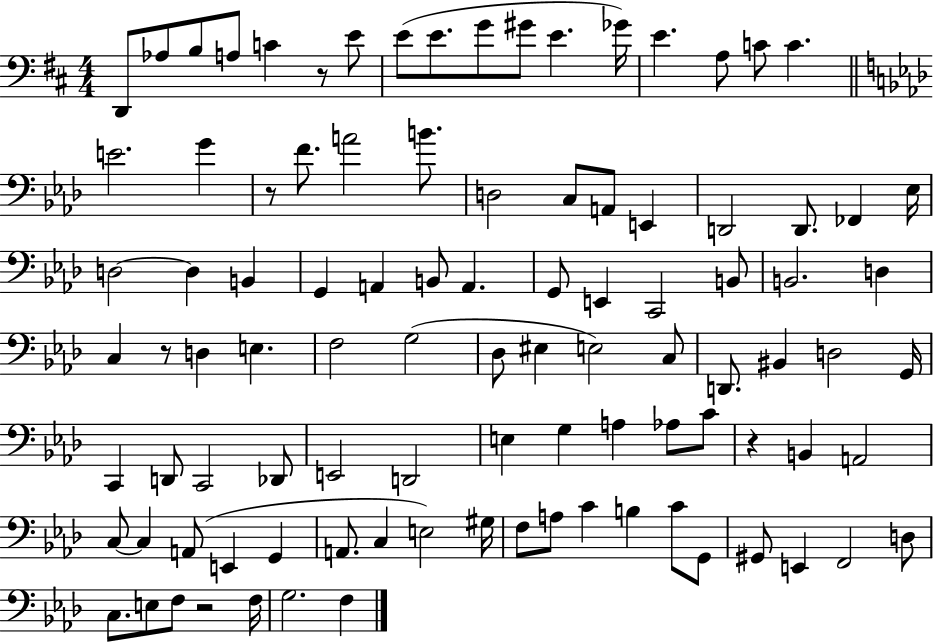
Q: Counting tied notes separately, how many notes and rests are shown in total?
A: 98